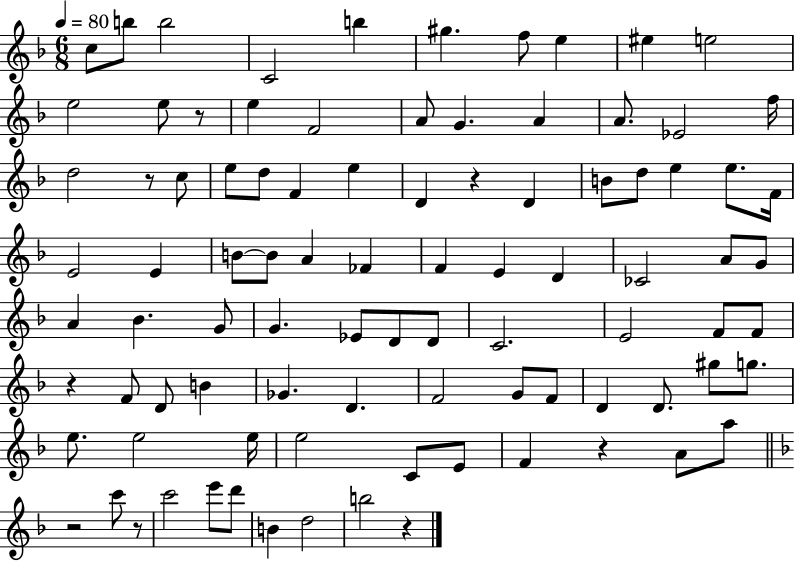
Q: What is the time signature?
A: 6/8